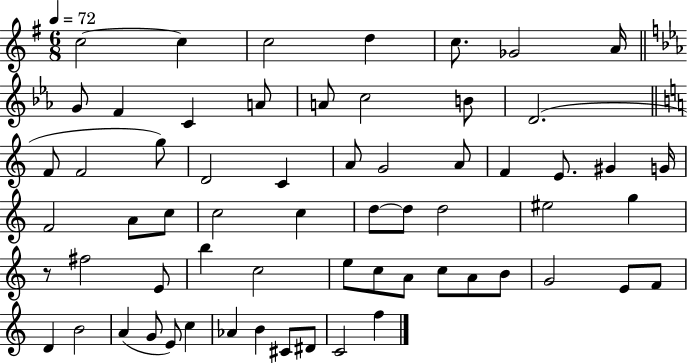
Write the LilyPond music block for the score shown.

{
  \clef treble
  \numericTimeSignature
  \time 6/8
  \key g \major
  \tempo 4 = 72
  c''2~ c''4 | c''2 d''4 | c''8. ges'2 a'16 | \bar "||" \break \key ees \major g'8 f'4 c'4 a'8 | a'8 c''2 b'8 | d'2.( | \bar "||" \break \key a \minor f'8 f'2 g''8) | d'2 c'4 | a'8 g'2 a'8 | f'4 e'8. gis'4 g'16 | \break f'2 a'8 c''8 | c''2 c''4 | d''8~ d''8 d''2 | eis''2 g''4 | \break r8 fis''2 e'8 | b''4 c''2 | e''8 c''8 a'8 c''8 a'8 b'8 | g'2 e'8 f'8 | \break d'4 b'2 | a'4( g'8 e'8) c''4 | aes'4 b'4 cis'8 dis'8 | c'2 f''4 | \break \bar "|."
}